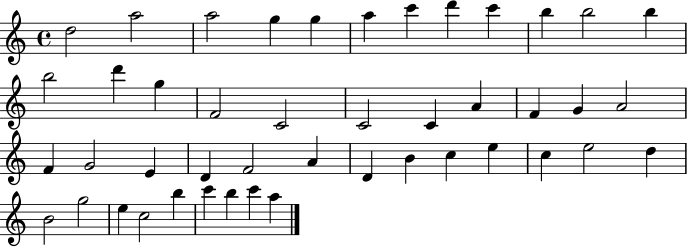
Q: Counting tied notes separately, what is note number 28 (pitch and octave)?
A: F4